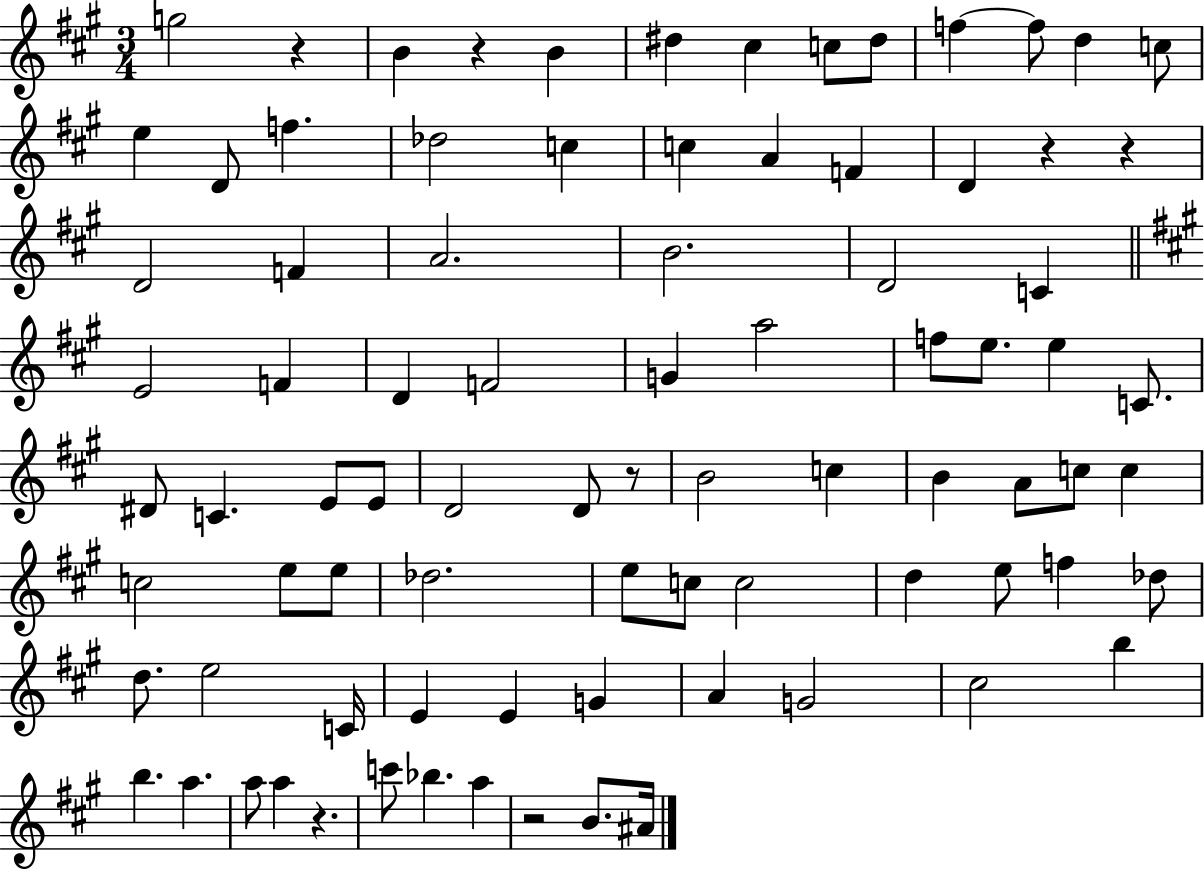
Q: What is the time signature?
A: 3/4